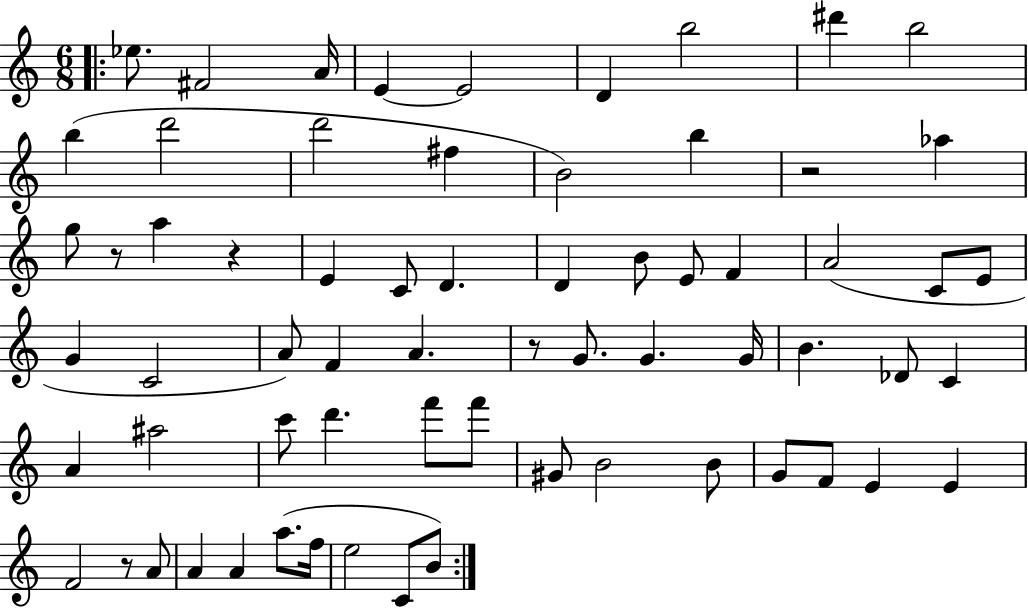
Eb5/e. F#4/h A4/s E4/q E4/h D4/q B5/h D#6/q B5/h B5/q D6/h D6/h F#5/q B4/h B5/q R/h Ab5/q G5/e R/e A5/q R/q E4/q C4/e D4/q. D4/q B4/e E4/e F4/q A4/h C4/e E4/e G4/q C4/h A4/e F4/q A4/q. R/e G4/e. G4/q. G4/s B4/q. Db4/e C4/q A4/q A#5/h C6/e D6/q. F6/e F6/e G#4/e B4/h B4/e G4/e F4/e E4/q E4/q F4/h R/e A4/e A4/q A4/q A5/e. F5/s E5/h C4/e B4/e